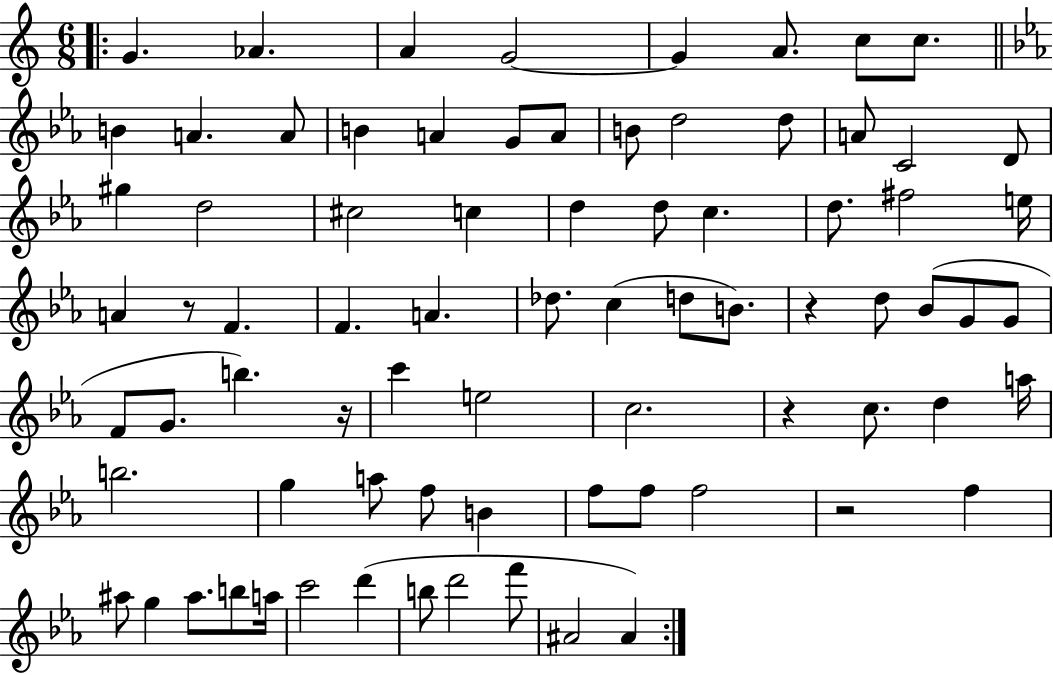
X:1
T:
M:6/8
L:1/8
K:C
|: G3 _A3 | A2 G4- | G2 A3/2 c c3/2 ||
K:Cm
=B2 =A3 =A | =B2 =A2 G =A | =B d4 d | =A C4 D |
^g2 d4 | ^c4 =c2 | d2 d c3 | d3/2 ^f4 =e/2 |
=A2 z F3 | F3 =A3 | _d3/2 (c2 =d =B3/2) | z2 d (B G G |
F G3/2 =b3) z/2 | c'2 =e4 | c6 | z2 c3/2 d2 =a/2 |
=b6 | g2 =a f =B2 | f f f4 | z4 f2 |
^a g2 ^a3/2 =b =a/2 | c'4 (d'2 | =b d'4 f' | ^A4 ^A2) :|